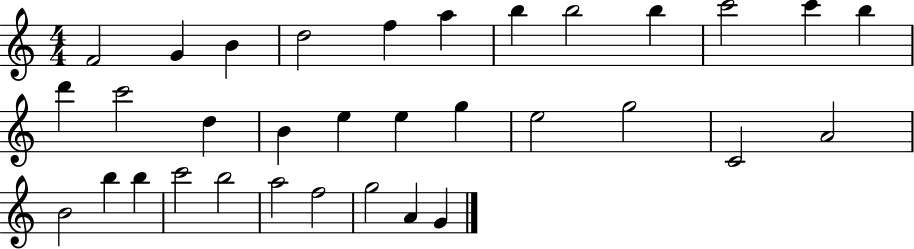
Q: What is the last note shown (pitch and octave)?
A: G4